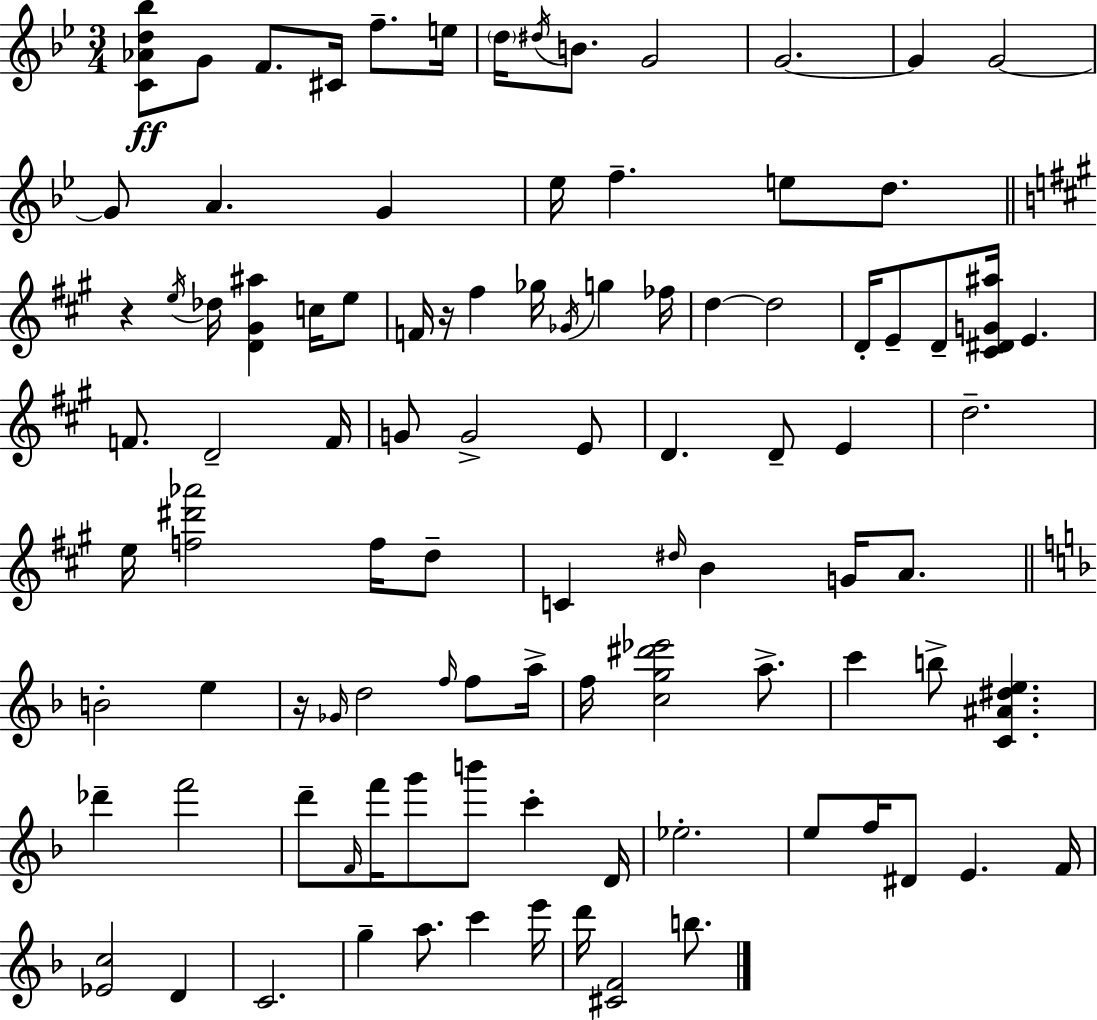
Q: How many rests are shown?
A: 3